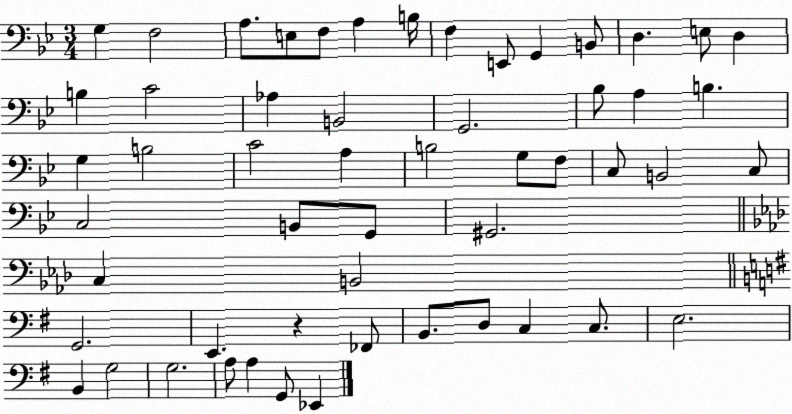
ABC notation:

X:1
T:
M:3/4
L:1/8
K:Bb clef=bass
G,2 F,4 | A,3/2 =E, F, A,2 =B,/2 | F,2 =E,, G,,2 =B,, | D,3 =E, D,2 |
=B,2 C4 | _A,2 =B,,4 | G,,6 | B, A,2 =B,3 |
G,2 =B,4 | C4 A,2 | =B,4 G, F, | C, =B,,4 C, |
C,4 =B,, G,, | ^G,,6 ||
K:Ab clef=bass
C,2 =B,,4 ||
K:G clef=bass
G,,6 | E,,3 z2 _F,, | B,,3/2 D, C,2 C,3/2 | E,6 |
B,,2 G,4 | G,6 | A, A,2 G,, _E,,2 |]